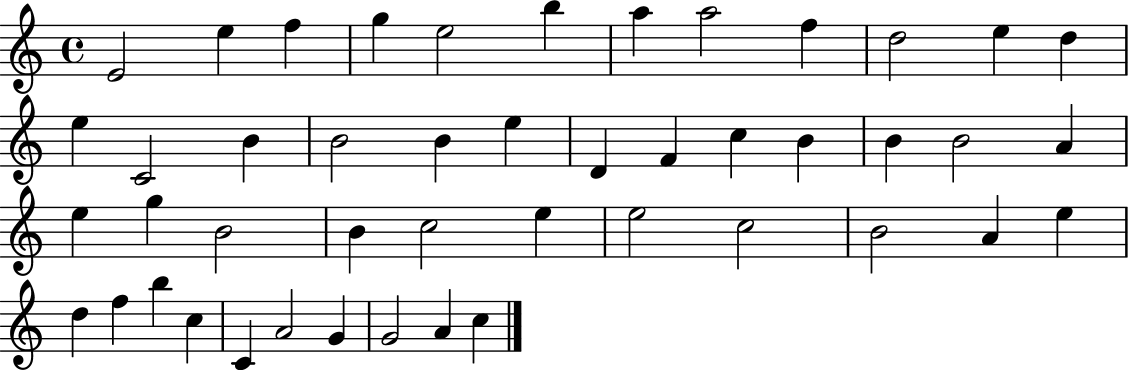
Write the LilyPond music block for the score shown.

{
  \clef treble
  \time 4/4
  \defaultTimeSignature
  \key c \major
  e'2 e''4 f''4 | g''4 e''2 b''4 | a''4 a''2 f''4 | d''2 e''4 d''4 | \break e''4 c'2 b'4 | b'2 b'4 e''4 | d'4 f'4 c''4 b'4 | b'4 b'2 a'4 | \break e''4 g''4 b'2 | b'4 c''2 e''4 | e''2 c''2 | b'2 a'4 e''4 | \break d''4 f''4 b''4 c''4 | c'4 a'2 g'4 | g'2 a'4 c''4 | \bar "|."
}